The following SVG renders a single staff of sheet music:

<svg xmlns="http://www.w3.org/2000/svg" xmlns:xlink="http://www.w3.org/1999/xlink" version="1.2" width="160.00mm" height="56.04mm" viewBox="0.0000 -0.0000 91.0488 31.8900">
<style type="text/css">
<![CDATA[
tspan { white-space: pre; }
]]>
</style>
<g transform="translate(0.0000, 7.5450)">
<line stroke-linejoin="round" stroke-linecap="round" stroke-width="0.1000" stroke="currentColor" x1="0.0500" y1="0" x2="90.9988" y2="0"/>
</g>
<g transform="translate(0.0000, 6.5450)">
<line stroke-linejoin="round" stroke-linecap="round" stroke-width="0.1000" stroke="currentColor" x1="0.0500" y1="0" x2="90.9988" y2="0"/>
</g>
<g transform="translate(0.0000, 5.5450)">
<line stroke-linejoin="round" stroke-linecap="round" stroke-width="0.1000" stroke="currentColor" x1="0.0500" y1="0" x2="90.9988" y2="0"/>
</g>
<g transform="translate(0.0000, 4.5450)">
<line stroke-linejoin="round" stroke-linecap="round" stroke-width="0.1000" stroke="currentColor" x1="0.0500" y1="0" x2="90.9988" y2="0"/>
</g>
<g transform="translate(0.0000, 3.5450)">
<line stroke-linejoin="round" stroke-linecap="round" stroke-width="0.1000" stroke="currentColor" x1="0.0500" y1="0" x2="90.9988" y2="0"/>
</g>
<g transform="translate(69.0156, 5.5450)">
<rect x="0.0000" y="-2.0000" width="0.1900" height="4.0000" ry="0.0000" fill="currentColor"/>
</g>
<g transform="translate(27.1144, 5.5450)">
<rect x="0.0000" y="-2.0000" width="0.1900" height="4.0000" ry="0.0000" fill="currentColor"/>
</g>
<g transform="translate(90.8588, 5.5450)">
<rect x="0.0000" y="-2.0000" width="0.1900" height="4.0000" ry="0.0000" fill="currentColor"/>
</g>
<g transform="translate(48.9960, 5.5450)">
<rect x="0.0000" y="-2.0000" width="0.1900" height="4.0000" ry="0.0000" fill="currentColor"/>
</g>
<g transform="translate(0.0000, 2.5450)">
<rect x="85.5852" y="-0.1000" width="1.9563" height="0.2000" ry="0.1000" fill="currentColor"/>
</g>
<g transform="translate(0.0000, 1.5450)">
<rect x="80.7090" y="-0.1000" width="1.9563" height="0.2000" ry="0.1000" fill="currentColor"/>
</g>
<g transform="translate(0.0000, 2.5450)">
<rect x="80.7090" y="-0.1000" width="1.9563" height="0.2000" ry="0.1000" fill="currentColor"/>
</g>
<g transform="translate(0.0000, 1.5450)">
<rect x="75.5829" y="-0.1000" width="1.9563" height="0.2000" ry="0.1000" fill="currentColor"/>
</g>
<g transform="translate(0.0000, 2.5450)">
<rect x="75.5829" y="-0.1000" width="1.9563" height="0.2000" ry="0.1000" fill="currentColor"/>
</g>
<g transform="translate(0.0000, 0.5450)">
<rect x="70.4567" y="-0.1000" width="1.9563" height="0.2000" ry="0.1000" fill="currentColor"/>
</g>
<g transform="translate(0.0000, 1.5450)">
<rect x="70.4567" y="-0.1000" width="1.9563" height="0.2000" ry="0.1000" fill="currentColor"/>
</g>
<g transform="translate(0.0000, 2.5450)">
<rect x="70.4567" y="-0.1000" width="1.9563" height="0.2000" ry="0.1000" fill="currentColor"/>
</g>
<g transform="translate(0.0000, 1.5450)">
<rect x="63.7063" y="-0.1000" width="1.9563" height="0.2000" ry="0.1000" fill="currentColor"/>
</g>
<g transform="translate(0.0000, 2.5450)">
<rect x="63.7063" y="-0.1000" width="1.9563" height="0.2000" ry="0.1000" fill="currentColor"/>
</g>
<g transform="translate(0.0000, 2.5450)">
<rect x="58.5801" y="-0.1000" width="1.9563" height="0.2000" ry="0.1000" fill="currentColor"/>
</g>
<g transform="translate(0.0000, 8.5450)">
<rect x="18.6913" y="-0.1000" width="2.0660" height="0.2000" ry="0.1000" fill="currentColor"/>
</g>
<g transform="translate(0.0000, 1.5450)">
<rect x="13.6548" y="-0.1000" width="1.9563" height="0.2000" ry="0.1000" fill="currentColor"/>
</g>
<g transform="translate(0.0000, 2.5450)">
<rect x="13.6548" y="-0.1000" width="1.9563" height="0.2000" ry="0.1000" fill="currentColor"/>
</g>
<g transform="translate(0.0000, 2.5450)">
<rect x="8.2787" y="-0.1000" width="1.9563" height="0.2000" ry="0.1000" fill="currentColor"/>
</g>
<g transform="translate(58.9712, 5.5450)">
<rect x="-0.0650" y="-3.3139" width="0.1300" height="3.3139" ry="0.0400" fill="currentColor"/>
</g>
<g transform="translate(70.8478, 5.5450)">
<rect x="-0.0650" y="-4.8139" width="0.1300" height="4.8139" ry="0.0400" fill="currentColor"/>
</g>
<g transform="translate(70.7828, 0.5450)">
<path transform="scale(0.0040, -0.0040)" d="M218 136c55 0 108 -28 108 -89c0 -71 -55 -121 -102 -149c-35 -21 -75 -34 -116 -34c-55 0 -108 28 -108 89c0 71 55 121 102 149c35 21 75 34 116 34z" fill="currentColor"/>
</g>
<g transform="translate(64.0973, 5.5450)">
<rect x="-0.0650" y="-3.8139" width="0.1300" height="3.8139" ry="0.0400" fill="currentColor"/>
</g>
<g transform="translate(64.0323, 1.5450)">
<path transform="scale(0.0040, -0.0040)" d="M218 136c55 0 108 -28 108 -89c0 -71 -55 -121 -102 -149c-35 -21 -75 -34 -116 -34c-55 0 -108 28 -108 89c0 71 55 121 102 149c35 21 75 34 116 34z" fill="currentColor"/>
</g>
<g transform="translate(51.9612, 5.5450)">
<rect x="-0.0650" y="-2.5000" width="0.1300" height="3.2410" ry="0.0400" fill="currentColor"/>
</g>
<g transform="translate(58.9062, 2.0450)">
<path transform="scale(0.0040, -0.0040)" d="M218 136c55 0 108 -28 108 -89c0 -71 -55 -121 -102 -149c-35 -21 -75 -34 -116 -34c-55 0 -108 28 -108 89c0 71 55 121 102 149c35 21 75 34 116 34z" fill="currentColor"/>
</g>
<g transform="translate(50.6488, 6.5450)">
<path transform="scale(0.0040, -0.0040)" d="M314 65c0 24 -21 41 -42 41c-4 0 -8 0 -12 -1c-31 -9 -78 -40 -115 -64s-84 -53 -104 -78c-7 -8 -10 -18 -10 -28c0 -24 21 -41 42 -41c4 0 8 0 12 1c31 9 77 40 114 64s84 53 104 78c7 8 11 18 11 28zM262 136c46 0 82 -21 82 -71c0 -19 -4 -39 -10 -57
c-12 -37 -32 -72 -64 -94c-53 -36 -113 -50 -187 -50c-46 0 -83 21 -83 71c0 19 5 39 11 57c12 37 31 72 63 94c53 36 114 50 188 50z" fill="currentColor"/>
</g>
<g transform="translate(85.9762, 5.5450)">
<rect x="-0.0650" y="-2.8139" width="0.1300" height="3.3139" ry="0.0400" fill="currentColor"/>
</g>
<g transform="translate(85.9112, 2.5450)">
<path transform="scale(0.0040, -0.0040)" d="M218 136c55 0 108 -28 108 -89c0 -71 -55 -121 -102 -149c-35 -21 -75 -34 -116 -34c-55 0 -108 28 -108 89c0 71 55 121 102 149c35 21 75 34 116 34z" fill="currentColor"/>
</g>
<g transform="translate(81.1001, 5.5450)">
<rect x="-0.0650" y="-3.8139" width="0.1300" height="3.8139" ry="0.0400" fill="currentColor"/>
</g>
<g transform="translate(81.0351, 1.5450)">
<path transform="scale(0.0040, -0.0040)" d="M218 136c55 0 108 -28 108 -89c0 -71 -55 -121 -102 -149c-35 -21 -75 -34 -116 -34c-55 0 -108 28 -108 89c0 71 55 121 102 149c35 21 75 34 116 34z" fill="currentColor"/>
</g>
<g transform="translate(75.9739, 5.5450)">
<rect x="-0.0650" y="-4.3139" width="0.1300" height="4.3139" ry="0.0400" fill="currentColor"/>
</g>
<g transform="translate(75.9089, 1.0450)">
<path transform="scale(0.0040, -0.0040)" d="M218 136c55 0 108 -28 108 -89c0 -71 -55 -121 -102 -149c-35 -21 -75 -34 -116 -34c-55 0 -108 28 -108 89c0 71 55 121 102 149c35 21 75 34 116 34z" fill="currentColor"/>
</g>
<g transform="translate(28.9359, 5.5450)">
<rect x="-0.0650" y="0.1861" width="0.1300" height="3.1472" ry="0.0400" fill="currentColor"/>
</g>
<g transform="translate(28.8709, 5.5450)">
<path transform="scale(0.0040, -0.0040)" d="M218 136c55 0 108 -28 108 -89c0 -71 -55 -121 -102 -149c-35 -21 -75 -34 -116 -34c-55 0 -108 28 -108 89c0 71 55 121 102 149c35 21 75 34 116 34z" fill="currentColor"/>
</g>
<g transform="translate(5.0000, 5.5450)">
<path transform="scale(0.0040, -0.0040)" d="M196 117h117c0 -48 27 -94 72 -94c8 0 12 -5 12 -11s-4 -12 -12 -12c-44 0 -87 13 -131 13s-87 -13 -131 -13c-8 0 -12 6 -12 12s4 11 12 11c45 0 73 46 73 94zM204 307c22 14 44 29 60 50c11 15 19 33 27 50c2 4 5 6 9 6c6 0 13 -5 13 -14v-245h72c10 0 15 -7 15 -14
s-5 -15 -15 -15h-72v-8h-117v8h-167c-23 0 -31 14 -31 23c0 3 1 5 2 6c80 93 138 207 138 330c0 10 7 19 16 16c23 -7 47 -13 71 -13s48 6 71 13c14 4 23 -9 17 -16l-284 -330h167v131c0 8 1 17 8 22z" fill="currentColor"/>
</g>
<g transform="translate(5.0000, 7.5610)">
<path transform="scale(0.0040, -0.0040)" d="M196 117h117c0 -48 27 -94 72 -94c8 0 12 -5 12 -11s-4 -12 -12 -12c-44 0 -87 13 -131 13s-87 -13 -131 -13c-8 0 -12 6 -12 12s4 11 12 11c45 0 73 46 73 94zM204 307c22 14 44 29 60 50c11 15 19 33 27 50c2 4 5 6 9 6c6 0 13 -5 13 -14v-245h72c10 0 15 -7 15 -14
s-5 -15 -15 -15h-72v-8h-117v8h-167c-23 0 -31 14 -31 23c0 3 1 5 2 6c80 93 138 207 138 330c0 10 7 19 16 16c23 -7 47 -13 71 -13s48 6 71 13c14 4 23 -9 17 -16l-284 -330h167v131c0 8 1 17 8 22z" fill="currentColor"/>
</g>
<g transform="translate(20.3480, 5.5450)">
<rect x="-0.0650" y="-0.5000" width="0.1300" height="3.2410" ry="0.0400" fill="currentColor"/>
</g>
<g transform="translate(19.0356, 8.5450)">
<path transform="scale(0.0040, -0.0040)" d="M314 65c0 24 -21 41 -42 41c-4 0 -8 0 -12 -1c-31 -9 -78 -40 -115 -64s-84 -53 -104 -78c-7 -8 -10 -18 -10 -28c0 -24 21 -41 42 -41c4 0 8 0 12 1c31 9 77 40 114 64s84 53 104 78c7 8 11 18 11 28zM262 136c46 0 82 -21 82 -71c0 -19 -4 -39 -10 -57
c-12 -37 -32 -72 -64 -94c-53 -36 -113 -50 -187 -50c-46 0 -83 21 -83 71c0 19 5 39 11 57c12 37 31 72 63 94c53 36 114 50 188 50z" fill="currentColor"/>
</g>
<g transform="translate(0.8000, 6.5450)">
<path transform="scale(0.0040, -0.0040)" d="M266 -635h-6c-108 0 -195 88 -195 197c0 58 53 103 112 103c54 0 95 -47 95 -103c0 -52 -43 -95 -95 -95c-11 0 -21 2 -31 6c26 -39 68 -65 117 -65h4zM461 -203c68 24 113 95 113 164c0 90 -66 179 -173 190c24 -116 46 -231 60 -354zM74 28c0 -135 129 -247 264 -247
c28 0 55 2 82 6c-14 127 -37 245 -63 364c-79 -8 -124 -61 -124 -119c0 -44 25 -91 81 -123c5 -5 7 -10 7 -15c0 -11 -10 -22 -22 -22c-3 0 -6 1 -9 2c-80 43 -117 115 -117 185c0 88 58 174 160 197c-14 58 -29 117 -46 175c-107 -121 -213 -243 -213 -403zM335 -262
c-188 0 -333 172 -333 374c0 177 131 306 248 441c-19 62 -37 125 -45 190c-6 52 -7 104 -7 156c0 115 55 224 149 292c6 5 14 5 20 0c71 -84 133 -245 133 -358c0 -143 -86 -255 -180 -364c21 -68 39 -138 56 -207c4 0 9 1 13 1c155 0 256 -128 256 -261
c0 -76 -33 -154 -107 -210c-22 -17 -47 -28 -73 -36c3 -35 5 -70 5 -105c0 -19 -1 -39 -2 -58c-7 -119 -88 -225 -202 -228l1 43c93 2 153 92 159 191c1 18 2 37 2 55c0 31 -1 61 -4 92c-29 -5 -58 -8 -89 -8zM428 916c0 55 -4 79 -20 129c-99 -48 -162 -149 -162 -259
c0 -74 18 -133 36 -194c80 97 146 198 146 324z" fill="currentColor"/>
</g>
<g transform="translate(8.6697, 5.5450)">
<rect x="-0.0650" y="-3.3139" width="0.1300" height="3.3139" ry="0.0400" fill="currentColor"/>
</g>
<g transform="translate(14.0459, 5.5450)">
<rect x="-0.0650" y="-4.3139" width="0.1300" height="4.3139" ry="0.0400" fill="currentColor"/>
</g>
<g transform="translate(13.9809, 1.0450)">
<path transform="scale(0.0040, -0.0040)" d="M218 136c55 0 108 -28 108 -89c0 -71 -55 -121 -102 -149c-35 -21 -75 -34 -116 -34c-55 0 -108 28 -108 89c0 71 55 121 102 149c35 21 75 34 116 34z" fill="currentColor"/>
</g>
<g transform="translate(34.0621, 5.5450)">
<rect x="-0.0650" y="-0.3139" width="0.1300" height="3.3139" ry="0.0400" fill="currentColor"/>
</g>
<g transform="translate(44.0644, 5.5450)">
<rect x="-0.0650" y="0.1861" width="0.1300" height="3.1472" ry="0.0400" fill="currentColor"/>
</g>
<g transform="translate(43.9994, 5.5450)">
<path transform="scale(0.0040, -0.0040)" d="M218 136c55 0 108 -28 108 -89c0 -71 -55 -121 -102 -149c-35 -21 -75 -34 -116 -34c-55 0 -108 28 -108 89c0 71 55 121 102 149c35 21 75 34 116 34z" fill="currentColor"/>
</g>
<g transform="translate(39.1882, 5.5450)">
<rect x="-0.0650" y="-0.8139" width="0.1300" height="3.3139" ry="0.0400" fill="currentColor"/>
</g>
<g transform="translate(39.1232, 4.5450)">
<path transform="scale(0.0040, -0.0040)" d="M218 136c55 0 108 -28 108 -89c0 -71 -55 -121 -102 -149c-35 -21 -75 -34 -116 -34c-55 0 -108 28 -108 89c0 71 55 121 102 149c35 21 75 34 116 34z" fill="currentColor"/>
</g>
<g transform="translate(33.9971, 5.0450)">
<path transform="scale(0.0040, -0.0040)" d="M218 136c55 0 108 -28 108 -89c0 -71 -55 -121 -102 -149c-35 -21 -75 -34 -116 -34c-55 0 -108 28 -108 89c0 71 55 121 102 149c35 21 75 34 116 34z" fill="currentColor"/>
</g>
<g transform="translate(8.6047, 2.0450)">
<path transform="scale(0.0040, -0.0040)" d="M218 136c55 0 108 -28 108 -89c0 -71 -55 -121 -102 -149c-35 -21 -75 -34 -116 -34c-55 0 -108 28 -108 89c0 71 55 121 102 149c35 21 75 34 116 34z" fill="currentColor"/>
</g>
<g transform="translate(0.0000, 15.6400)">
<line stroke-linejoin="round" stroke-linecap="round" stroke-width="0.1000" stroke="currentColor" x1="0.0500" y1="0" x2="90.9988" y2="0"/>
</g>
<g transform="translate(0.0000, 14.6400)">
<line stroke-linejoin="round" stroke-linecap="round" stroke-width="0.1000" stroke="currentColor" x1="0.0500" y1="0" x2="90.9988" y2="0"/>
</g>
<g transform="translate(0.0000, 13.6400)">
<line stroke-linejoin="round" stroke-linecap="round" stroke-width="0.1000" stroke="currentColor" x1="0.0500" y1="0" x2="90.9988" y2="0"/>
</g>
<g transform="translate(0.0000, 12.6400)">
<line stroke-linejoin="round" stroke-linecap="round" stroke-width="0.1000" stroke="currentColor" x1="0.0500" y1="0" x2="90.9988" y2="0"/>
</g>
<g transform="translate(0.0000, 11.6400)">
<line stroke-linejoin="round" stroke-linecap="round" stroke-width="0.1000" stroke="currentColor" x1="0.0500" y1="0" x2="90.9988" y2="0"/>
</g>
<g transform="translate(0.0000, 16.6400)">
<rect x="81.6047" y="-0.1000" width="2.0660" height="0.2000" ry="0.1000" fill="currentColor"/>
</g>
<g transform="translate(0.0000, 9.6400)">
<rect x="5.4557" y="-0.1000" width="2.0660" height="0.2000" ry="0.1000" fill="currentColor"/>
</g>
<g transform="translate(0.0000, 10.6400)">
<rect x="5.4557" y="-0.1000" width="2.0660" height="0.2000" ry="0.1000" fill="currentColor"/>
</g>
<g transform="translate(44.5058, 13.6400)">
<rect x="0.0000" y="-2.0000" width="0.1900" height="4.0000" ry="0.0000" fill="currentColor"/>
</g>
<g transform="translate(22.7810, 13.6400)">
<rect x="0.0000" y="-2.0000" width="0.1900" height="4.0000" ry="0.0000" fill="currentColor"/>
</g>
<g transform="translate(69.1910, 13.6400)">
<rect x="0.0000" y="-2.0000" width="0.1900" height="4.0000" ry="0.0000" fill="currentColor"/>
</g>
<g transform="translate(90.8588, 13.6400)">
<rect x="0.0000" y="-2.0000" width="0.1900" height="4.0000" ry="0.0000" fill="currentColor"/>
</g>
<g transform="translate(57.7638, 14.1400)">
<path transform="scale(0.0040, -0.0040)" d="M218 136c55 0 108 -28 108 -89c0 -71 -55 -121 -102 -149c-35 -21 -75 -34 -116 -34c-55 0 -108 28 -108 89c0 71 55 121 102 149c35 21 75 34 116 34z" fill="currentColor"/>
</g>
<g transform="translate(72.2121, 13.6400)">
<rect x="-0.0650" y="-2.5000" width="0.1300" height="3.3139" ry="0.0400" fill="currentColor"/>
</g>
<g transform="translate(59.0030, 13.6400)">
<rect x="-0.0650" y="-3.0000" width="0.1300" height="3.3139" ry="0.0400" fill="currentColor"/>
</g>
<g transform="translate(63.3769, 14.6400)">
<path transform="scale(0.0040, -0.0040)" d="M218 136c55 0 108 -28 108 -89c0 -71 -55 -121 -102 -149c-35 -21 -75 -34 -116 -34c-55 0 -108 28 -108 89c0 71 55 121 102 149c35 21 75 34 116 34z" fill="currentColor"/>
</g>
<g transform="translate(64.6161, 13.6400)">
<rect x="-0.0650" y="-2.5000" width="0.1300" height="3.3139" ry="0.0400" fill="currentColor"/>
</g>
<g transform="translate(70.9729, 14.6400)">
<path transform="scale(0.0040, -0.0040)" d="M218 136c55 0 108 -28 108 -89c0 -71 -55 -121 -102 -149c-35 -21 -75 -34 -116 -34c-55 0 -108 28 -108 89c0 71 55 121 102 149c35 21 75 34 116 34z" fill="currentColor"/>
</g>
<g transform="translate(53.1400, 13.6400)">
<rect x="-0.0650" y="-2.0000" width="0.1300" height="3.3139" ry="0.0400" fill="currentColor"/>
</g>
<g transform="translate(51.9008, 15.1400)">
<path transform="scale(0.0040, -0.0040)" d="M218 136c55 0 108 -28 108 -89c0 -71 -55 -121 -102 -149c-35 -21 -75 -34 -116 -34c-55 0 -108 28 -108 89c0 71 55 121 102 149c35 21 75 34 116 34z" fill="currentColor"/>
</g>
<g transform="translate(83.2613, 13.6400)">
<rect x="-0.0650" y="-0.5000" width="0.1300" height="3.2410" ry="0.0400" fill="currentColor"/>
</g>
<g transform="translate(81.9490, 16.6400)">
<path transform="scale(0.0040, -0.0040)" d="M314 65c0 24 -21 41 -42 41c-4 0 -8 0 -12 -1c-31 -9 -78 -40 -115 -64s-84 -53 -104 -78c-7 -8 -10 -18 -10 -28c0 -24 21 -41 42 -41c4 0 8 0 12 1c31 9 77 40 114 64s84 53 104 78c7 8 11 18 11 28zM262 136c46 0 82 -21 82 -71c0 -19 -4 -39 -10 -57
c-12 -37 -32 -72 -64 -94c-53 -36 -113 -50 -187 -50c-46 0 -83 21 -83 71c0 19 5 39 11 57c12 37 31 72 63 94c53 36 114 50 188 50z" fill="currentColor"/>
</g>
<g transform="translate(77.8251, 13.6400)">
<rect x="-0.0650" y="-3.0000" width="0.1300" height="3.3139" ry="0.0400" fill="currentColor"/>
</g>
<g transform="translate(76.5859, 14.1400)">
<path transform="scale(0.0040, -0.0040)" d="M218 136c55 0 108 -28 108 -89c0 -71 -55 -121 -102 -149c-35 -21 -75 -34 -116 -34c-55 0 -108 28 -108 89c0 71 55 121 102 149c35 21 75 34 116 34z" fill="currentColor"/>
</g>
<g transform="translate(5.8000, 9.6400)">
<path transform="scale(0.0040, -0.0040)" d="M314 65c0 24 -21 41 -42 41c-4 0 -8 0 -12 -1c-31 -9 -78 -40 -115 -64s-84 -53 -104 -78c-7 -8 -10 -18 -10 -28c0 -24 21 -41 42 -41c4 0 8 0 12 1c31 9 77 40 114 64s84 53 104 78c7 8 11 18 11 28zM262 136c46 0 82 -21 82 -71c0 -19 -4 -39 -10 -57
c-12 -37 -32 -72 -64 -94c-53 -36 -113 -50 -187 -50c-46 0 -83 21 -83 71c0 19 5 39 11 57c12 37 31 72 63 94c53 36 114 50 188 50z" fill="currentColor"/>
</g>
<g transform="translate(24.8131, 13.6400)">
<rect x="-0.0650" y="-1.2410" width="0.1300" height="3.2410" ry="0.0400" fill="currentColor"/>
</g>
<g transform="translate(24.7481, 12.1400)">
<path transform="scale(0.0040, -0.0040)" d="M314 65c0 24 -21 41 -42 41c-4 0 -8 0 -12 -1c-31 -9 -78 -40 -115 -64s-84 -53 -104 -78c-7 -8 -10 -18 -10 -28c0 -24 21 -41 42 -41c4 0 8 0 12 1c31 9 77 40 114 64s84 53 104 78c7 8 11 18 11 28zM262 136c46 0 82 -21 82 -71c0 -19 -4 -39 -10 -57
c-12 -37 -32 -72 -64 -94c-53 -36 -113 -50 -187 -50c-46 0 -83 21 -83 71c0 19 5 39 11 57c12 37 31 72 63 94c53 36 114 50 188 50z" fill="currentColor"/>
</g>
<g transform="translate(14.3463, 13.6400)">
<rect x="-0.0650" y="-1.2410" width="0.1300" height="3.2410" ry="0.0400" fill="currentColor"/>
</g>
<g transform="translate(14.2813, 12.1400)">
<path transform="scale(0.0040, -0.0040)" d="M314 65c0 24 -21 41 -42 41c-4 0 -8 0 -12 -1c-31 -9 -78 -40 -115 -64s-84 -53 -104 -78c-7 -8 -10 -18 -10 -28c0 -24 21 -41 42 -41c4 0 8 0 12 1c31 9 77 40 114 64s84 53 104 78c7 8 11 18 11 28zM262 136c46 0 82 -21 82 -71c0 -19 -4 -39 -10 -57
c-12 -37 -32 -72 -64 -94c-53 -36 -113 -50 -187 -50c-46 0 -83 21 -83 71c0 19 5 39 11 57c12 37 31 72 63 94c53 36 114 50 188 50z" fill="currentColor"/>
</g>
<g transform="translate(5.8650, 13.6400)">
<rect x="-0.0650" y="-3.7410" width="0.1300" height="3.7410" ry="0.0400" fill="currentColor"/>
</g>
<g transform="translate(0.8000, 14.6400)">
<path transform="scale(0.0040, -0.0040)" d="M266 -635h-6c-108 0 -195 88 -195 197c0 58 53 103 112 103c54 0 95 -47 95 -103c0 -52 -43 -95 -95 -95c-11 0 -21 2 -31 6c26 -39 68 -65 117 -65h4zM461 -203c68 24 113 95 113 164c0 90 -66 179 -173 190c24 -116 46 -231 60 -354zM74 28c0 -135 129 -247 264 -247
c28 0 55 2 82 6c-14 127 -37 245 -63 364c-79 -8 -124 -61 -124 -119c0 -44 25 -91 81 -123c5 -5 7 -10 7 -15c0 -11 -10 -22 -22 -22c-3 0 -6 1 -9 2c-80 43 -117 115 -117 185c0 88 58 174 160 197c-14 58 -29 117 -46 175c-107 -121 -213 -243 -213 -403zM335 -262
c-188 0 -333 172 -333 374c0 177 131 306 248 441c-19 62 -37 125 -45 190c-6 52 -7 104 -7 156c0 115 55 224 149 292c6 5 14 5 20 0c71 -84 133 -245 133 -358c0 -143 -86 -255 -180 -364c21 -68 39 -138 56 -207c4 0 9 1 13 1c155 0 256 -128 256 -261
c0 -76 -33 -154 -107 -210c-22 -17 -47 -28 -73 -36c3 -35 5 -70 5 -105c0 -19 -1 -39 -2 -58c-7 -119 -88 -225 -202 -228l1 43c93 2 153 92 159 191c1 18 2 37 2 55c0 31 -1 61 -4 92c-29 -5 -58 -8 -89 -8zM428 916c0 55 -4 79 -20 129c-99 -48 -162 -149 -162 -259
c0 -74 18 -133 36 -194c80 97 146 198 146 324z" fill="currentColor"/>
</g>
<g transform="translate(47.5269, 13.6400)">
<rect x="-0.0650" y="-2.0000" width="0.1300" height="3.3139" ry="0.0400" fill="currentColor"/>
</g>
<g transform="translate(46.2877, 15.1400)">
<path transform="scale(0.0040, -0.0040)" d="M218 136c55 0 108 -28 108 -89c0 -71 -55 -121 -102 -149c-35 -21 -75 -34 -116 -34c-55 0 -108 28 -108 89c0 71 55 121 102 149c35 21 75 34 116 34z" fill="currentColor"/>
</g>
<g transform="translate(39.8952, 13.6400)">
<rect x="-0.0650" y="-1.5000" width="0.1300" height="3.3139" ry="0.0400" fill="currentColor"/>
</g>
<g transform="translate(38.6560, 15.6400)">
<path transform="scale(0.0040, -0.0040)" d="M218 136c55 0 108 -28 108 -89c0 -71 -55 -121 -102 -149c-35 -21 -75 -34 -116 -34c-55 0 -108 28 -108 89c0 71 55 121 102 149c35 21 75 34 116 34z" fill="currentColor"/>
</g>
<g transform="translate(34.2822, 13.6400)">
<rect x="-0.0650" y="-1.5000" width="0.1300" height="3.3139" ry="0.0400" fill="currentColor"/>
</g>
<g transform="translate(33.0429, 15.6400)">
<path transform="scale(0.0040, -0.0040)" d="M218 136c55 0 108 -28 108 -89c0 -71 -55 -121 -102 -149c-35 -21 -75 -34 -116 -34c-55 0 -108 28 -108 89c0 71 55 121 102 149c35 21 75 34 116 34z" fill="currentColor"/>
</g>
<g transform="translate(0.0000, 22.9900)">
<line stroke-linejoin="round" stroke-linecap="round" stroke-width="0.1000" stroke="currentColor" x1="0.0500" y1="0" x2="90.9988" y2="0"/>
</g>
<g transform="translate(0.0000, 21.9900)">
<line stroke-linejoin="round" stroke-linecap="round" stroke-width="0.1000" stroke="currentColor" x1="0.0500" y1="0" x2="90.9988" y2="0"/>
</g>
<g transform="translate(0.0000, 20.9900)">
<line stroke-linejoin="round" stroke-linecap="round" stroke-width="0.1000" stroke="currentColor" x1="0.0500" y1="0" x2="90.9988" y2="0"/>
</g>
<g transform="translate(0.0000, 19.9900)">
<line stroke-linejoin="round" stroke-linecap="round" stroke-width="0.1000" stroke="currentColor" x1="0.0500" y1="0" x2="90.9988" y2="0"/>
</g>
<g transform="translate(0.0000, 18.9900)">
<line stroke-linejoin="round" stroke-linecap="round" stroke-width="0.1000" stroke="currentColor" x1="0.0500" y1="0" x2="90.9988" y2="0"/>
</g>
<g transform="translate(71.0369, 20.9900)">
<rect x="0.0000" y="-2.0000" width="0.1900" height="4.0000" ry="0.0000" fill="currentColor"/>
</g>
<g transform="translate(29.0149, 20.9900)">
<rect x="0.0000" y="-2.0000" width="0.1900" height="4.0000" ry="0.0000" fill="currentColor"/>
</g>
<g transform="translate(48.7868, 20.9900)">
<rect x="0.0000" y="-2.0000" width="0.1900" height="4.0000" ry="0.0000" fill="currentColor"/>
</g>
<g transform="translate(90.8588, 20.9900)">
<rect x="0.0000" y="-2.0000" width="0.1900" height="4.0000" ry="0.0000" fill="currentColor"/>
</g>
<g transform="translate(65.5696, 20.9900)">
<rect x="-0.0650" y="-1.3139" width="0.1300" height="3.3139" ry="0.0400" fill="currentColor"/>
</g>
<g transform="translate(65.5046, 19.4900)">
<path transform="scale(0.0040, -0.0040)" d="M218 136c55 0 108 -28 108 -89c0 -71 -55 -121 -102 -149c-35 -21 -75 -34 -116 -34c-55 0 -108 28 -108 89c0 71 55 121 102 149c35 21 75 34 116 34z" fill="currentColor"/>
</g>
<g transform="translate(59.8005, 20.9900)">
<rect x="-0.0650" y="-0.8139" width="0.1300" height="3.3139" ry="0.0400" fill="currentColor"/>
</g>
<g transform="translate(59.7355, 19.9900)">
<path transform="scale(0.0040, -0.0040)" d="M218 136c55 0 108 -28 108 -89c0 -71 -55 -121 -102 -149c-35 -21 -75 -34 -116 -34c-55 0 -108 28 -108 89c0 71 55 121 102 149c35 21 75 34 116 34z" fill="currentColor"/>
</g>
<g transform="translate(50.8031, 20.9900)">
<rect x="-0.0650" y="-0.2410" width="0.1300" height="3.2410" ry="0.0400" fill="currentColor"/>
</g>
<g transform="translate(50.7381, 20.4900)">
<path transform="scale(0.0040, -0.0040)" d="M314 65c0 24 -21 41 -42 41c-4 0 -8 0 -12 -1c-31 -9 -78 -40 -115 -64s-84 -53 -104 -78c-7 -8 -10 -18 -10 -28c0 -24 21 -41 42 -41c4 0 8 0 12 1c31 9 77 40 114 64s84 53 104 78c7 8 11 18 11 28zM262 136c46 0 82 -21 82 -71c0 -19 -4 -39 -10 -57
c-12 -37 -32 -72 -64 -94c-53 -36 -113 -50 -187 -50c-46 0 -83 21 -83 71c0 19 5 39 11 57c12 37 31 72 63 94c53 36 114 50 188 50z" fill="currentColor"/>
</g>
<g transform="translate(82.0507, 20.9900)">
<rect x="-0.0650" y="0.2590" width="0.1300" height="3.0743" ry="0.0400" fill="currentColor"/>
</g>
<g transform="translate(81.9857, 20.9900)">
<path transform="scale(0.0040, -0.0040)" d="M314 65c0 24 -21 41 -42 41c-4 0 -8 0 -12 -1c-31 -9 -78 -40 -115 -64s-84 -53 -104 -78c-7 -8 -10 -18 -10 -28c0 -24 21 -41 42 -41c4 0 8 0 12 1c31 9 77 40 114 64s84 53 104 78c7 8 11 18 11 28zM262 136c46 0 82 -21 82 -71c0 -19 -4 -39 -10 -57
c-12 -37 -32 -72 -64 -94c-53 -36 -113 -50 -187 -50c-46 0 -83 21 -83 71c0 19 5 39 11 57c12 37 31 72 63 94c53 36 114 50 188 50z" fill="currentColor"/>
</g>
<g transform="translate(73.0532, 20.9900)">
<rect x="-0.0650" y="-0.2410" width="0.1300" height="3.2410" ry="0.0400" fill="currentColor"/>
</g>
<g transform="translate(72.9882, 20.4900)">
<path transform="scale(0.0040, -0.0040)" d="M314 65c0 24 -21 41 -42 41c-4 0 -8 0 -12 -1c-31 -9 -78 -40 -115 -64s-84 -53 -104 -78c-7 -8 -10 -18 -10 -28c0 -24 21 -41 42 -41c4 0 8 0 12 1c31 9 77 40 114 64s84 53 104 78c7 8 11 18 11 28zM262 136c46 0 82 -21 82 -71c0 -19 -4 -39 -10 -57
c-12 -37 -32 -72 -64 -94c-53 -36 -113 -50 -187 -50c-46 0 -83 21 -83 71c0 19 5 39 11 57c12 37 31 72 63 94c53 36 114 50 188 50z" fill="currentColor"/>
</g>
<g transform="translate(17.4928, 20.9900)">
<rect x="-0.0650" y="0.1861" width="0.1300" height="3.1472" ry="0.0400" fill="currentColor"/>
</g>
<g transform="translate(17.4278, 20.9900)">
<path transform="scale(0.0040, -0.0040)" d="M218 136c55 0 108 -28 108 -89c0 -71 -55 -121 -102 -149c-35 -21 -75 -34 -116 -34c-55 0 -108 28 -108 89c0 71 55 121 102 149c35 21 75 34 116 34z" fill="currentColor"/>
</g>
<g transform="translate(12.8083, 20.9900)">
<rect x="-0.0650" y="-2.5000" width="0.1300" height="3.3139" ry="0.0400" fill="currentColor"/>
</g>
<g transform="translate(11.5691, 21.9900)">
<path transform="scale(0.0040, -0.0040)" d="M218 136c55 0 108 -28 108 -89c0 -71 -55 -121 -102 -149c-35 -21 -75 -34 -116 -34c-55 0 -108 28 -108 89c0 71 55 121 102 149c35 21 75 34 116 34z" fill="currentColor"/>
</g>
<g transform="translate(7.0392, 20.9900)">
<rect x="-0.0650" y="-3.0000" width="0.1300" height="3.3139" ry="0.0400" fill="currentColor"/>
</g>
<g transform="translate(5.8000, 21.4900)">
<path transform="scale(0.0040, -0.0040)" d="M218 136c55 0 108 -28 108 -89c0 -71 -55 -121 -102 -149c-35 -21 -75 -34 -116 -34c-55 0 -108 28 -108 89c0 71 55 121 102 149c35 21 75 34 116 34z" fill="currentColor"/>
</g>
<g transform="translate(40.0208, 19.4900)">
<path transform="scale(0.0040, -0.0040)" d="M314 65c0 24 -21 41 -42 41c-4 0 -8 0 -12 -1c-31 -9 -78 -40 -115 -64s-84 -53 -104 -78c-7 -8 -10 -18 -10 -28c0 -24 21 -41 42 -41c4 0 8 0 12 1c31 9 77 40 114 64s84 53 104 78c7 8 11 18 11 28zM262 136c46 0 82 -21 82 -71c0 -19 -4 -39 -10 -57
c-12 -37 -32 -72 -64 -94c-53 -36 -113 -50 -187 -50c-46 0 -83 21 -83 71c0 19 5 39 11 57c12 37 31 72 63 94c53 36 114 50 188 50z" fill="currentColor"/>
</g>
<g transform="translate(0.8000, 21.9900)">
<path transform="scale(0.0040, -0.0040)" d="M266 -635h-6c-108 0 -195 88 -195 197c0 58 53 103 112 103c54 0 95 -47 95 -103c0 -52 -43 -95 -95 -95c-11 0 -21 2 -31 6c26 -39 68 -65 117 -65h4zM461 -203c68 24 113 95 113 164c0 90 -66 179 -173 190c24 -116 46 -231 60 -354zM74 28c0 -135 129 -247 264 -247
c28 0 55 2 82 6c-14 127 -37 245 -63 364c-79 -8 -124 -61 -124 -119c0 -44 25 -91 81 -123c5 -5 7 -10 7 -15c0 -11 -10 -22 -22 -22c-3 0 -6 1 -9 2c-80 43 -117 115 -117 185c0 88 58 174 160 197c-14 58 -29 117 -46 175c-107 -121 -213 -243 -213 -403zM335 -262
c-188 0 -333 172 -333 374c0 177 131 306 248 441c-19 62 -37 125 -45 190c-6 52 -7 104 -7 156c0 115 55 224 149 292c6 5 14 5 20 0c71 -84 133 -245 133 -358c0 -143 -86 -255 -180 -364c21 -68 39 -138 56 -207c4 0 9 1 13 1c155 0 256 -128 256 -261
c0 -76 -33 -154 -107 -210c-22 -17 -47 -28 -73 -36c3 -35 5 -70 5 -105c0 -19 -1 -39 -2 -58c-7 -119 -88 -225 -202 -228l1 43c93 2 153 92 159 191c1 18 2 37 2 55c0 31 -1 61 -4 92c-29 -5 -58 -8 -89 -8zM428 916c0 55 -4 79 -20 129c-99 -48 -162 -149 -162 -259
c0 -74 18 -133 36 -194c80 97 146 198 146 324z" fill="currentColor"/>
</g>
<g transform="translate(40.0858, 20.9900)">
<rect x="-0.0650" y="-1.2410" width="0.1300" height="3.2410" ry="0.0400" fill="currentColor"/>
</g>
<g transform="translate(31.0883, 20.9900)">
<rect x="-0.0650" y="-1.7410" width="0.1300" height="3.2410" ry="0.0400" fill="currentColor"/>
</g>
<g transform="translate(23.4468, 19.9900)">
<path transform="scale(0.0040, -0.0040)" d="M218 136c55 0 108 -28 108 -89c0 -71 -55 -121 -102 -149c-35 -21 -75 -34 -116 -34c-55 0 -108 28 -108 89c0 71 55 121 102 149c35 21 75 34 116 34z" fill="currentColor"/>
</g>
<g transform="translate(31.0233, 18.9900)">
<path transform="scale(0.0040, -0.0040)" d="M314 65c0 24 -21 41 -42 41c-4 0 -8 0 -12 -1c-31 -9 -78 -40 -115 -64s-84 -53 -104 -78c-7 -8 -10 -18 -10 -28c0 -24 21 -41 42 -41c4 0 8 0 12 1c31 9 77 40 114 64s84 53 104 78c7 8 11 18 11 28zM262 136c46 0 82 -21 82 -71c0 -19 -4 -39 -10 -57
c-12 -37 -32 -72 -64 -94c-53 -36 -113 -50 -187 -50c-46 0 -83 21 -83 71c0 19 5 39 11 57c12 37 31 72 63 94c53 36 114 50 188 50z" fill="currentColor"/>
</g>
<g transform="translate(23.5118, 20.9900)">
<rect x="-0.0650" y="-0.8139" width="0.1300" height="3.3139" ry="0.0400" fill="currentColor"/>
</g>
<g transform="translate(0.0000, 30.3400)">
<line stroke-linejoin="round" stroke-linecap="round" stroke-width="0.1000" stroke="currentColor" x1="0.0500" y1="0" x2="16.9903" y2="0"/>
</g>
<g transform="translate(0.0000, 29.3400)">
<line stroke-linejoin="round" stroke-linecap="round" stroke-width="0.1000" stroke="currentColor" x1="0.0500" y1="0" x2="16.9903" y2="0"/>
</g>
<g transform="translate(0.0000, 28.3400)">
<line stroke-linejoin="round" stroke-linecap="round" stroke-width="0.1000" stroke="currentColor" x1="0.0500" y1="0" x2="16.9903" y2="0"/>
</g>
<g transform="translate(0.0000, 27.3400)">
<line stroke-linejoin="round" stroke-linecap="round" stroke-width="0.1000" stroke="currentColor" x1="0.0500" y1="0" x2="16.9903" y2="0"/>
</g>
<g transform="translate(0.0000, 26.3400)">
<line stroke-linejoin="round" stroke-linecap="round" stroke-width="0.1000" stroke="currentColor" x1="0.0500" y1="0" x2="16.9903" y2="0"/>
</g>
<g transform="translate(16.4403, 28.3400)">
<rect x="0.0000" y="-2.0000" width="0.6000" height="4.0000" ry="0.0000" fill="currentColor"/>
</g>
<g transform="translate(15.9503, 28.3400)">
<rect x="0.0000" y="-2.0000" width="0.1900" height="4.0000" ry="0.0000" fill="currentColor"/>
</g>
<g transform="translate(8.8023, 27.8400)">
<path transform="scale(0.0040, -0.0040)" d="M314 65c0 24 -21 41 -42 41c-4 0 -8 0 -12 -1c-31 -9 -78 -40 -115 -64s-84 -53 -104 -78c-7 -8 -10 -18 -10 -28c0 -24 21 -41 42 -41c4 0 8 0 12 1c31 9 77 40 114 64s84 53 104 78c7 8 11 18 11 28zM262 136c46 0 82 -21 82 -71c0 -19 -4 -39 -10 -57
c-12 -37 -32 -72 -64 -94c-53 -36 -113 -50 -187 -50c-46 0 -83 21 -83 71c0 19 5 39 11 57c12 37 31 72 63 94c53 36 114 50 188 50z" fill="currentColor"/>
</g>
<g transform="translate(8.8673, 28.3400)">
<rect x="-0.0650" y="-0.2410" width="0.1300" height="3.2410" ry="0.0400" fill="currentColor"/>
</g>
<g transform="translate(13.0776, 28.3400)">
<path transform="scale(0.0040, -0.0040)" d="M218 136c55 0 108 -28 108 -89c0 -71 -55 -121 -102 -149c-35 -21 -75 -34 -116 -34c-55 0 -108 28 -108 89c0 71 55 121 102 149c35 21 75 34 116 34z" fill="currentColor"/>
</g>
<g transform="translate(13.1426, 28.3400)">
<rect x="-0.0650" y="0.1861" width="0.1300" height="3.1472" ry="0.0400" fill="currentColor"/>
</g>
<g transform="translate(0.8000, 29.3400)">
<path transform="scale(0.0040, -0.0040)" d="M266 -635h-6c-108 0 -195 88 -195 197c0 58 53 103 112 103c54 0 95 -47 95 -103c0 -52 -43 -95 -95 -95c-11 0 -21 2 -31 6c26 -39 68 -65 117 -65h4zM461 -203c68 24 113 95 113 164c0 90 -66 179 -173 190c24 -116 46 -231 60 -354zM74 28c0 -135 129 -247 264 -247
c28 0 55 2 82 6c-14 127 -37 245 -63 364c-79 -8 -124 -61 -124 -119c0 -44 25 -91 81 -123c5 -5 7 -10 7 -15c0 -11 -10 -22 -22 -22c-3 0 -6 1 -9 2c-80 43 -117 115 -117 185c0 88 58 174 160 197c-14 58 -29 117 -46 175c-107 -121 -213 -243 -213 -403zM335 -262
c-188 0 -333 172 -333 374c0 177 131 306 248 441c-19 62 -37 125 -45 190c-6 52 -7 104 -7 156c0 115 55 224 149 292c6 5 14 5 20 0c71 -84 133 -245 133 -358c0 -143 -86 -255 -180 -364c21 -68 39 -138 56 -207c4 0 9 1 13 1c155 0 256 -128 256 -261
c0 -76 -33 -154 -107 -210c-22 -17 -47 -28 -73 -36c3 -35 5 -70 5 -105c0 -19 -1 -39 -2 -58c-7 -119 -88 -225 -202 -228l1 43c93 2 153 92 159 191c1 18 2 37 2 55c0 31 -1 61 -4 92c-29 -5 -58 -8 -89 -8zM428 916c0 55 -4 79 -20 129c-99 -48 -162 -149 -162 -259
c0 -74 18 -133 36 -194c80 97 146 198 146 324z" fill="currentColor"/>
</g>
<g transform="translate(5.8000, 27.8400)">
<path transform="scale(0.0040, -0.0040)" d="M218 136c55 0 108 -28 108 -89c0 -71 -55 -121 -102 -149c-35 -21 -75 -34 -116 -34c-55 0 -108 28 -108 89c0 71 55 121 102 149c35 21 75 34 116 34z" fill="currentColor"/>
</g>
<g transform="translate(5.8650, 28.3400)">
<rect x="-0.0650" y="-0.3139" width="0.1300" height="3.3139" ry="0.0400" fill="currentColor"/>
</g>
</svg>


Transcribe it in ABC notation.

X:1
T:
M:4/4
L:1/8
K:C
b2 d'2 C4 | B2 c2 d2 B2 | G4 b2 c'2 | e'2 d'2 c'2 a2 |
c'4 e4 | e4 E2 E2 | F2 F2 A2 G2 | G2 A2 C4 |
A2 G2 B2 d2 | f4 e4 | c4 d2 e2 | c4 B4 |
c2 c4 B2 |]